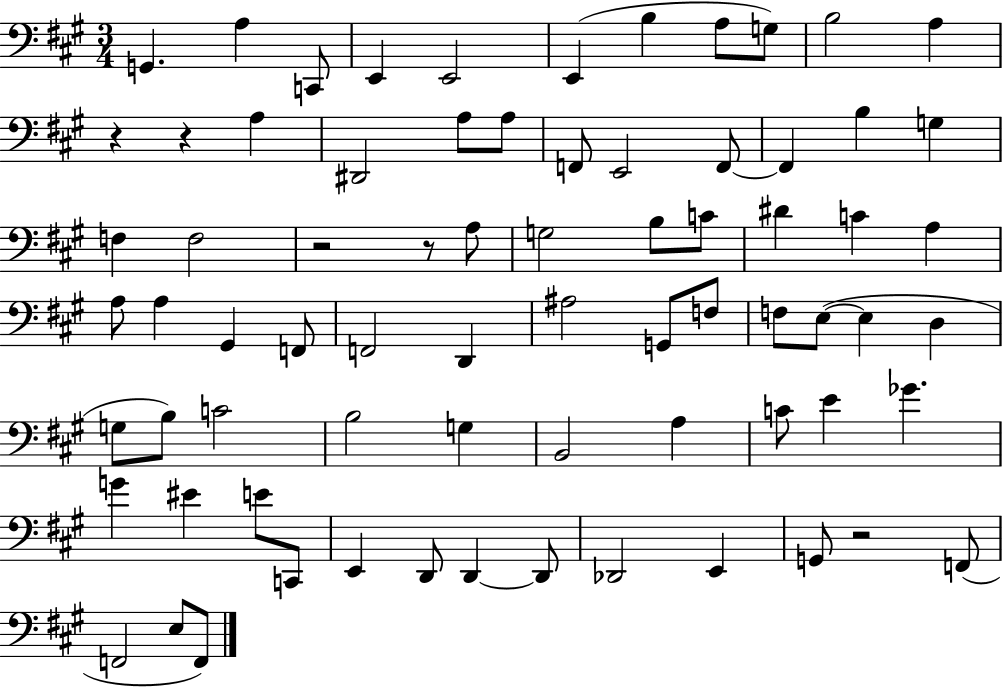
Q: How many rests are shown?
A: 5